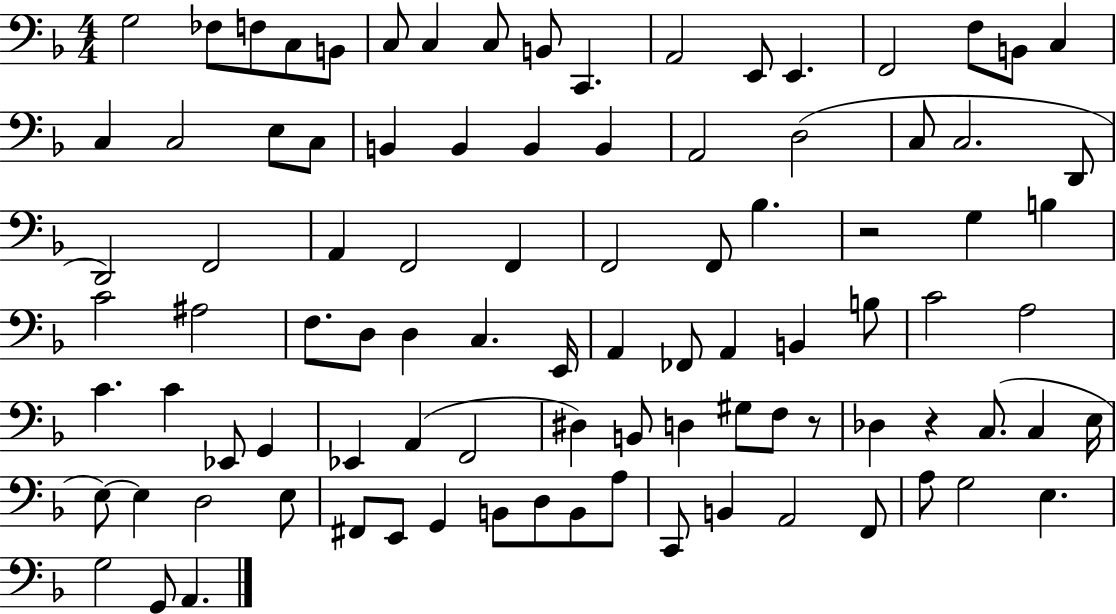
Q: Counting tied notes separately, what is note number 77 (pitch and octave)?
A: G2